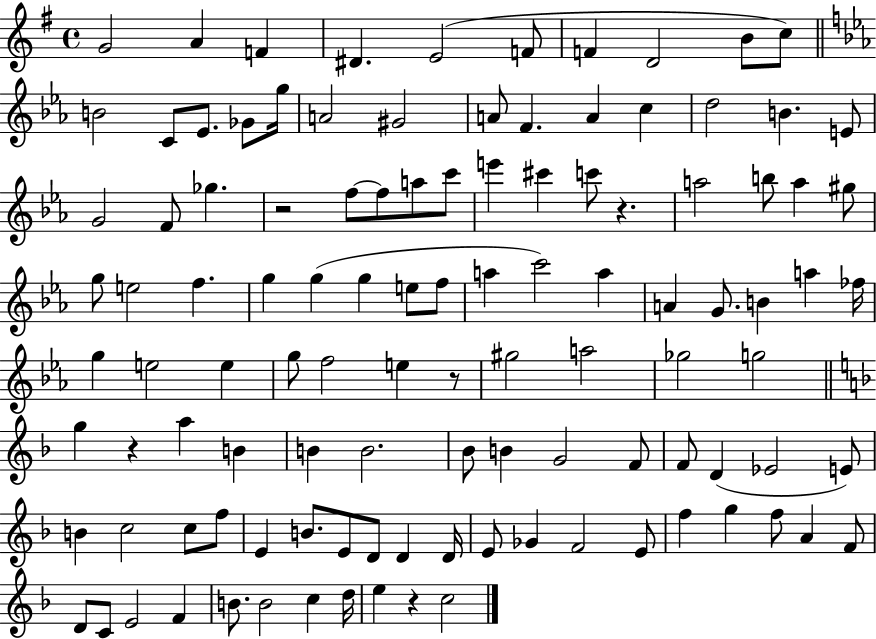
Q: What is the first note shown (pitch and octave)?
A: G4